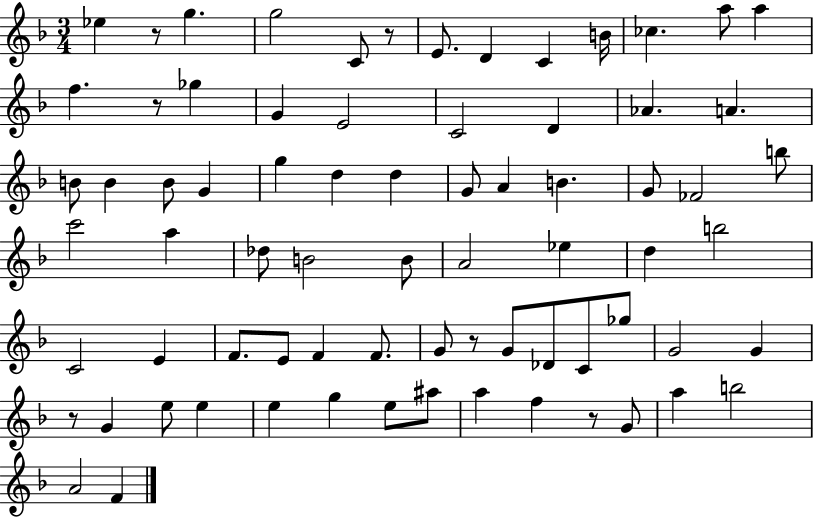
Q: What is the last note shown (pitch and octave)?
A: F4